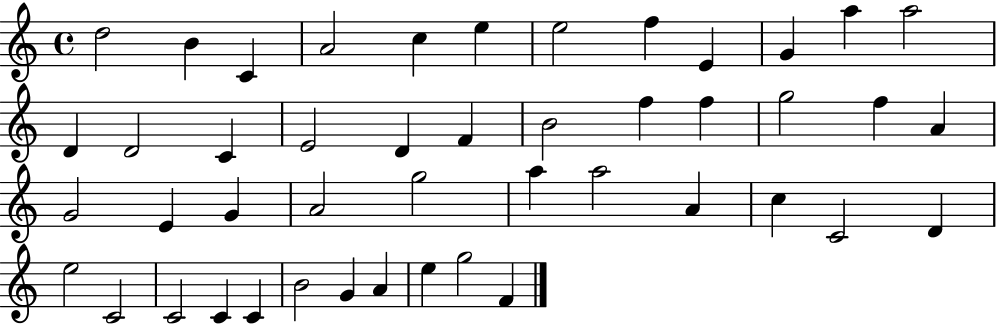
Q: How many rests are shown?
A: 0